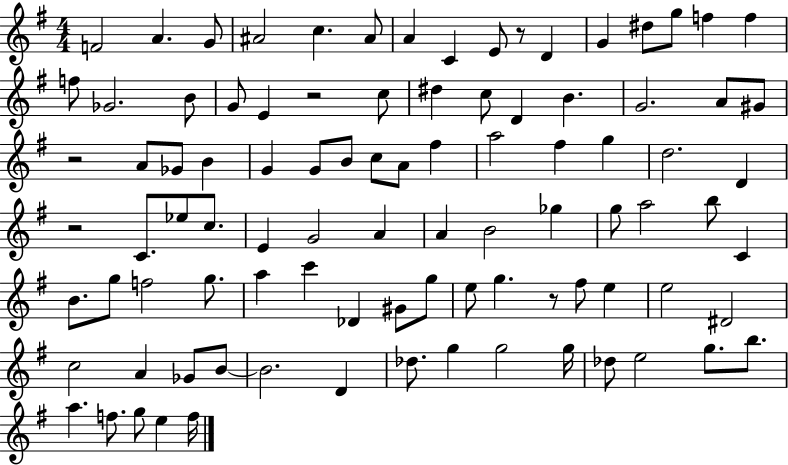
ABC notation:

X:1
T:
M:4/4
L:1/8
K:G
=F4 A3 G | ^A4 c3 ^A | A2 C2 E z D2 | G2 ^d g =f2 =f2 |
=f _G6 B | G E2 z4 c | ^d2 c =D2 B3 | G6 A ^G |
z4 A _G B2 | G2 G B c A f2 | a4 f2 g2 | d6 D2 |
z4 C3/2 _e c3/2 | E2 G4 A2 | A2 B4 _g2 | g a4 b C2 |
B3/2 g =f4 g3/2 | a2 c'2 _D2 ^G =g | e g3 z f e2 | e4 ^D4 |
c4 A2 _G B- | B6 D2 | _d3/2 g2 g4 g/2 | _d e4 g3/2 b3/2 |
a3 =f3/2 g e2 =f/2 |]